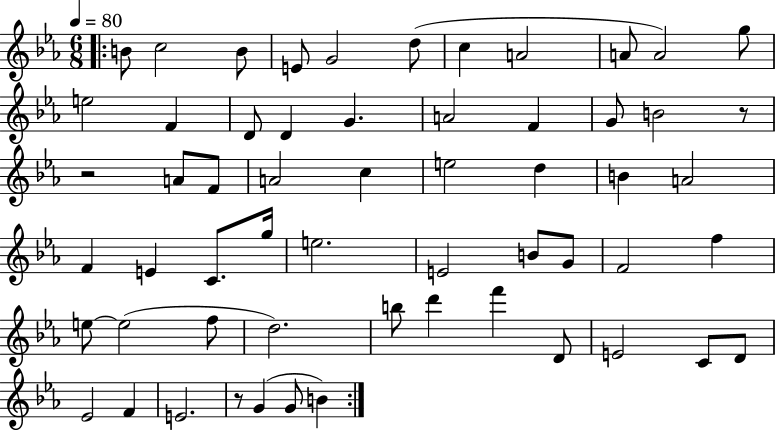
X:1
T:
M:6/8
L:1/8
Q:1/4=80
K:Eb
|: =B c4 =B | =E G4 (d | c2 =A4 | =A =A4) g |
=e4 F2 | D D2 G3 | =A4 F2 | G =B4 z |
z4 =A F | =A4 c2 | =e4 d2 | =B2 =A4 |
F2 =E2 C3/2 g/2 | =e6 | =E4 =B G | F4 f2 |
=e- (=e4 f | d6) | =b d'2 f'2 D | =E4 C D |
E4 F2 | =E6 | z (G2 G =B2) :|